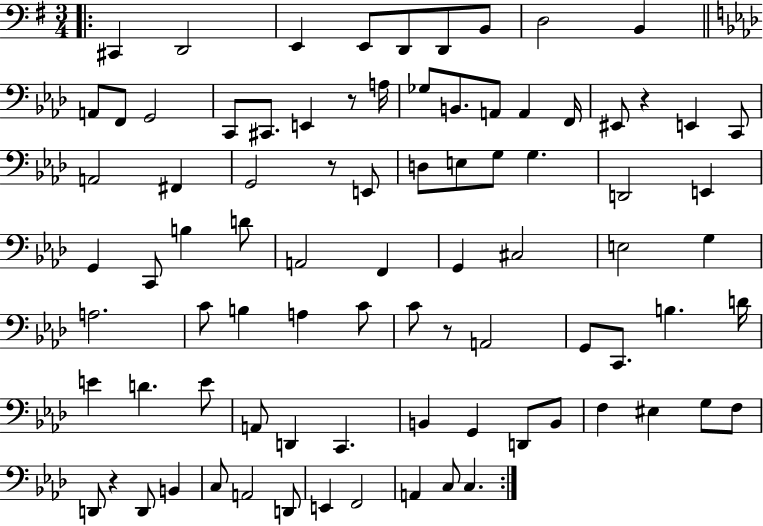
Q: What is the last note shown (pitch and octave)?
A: C3